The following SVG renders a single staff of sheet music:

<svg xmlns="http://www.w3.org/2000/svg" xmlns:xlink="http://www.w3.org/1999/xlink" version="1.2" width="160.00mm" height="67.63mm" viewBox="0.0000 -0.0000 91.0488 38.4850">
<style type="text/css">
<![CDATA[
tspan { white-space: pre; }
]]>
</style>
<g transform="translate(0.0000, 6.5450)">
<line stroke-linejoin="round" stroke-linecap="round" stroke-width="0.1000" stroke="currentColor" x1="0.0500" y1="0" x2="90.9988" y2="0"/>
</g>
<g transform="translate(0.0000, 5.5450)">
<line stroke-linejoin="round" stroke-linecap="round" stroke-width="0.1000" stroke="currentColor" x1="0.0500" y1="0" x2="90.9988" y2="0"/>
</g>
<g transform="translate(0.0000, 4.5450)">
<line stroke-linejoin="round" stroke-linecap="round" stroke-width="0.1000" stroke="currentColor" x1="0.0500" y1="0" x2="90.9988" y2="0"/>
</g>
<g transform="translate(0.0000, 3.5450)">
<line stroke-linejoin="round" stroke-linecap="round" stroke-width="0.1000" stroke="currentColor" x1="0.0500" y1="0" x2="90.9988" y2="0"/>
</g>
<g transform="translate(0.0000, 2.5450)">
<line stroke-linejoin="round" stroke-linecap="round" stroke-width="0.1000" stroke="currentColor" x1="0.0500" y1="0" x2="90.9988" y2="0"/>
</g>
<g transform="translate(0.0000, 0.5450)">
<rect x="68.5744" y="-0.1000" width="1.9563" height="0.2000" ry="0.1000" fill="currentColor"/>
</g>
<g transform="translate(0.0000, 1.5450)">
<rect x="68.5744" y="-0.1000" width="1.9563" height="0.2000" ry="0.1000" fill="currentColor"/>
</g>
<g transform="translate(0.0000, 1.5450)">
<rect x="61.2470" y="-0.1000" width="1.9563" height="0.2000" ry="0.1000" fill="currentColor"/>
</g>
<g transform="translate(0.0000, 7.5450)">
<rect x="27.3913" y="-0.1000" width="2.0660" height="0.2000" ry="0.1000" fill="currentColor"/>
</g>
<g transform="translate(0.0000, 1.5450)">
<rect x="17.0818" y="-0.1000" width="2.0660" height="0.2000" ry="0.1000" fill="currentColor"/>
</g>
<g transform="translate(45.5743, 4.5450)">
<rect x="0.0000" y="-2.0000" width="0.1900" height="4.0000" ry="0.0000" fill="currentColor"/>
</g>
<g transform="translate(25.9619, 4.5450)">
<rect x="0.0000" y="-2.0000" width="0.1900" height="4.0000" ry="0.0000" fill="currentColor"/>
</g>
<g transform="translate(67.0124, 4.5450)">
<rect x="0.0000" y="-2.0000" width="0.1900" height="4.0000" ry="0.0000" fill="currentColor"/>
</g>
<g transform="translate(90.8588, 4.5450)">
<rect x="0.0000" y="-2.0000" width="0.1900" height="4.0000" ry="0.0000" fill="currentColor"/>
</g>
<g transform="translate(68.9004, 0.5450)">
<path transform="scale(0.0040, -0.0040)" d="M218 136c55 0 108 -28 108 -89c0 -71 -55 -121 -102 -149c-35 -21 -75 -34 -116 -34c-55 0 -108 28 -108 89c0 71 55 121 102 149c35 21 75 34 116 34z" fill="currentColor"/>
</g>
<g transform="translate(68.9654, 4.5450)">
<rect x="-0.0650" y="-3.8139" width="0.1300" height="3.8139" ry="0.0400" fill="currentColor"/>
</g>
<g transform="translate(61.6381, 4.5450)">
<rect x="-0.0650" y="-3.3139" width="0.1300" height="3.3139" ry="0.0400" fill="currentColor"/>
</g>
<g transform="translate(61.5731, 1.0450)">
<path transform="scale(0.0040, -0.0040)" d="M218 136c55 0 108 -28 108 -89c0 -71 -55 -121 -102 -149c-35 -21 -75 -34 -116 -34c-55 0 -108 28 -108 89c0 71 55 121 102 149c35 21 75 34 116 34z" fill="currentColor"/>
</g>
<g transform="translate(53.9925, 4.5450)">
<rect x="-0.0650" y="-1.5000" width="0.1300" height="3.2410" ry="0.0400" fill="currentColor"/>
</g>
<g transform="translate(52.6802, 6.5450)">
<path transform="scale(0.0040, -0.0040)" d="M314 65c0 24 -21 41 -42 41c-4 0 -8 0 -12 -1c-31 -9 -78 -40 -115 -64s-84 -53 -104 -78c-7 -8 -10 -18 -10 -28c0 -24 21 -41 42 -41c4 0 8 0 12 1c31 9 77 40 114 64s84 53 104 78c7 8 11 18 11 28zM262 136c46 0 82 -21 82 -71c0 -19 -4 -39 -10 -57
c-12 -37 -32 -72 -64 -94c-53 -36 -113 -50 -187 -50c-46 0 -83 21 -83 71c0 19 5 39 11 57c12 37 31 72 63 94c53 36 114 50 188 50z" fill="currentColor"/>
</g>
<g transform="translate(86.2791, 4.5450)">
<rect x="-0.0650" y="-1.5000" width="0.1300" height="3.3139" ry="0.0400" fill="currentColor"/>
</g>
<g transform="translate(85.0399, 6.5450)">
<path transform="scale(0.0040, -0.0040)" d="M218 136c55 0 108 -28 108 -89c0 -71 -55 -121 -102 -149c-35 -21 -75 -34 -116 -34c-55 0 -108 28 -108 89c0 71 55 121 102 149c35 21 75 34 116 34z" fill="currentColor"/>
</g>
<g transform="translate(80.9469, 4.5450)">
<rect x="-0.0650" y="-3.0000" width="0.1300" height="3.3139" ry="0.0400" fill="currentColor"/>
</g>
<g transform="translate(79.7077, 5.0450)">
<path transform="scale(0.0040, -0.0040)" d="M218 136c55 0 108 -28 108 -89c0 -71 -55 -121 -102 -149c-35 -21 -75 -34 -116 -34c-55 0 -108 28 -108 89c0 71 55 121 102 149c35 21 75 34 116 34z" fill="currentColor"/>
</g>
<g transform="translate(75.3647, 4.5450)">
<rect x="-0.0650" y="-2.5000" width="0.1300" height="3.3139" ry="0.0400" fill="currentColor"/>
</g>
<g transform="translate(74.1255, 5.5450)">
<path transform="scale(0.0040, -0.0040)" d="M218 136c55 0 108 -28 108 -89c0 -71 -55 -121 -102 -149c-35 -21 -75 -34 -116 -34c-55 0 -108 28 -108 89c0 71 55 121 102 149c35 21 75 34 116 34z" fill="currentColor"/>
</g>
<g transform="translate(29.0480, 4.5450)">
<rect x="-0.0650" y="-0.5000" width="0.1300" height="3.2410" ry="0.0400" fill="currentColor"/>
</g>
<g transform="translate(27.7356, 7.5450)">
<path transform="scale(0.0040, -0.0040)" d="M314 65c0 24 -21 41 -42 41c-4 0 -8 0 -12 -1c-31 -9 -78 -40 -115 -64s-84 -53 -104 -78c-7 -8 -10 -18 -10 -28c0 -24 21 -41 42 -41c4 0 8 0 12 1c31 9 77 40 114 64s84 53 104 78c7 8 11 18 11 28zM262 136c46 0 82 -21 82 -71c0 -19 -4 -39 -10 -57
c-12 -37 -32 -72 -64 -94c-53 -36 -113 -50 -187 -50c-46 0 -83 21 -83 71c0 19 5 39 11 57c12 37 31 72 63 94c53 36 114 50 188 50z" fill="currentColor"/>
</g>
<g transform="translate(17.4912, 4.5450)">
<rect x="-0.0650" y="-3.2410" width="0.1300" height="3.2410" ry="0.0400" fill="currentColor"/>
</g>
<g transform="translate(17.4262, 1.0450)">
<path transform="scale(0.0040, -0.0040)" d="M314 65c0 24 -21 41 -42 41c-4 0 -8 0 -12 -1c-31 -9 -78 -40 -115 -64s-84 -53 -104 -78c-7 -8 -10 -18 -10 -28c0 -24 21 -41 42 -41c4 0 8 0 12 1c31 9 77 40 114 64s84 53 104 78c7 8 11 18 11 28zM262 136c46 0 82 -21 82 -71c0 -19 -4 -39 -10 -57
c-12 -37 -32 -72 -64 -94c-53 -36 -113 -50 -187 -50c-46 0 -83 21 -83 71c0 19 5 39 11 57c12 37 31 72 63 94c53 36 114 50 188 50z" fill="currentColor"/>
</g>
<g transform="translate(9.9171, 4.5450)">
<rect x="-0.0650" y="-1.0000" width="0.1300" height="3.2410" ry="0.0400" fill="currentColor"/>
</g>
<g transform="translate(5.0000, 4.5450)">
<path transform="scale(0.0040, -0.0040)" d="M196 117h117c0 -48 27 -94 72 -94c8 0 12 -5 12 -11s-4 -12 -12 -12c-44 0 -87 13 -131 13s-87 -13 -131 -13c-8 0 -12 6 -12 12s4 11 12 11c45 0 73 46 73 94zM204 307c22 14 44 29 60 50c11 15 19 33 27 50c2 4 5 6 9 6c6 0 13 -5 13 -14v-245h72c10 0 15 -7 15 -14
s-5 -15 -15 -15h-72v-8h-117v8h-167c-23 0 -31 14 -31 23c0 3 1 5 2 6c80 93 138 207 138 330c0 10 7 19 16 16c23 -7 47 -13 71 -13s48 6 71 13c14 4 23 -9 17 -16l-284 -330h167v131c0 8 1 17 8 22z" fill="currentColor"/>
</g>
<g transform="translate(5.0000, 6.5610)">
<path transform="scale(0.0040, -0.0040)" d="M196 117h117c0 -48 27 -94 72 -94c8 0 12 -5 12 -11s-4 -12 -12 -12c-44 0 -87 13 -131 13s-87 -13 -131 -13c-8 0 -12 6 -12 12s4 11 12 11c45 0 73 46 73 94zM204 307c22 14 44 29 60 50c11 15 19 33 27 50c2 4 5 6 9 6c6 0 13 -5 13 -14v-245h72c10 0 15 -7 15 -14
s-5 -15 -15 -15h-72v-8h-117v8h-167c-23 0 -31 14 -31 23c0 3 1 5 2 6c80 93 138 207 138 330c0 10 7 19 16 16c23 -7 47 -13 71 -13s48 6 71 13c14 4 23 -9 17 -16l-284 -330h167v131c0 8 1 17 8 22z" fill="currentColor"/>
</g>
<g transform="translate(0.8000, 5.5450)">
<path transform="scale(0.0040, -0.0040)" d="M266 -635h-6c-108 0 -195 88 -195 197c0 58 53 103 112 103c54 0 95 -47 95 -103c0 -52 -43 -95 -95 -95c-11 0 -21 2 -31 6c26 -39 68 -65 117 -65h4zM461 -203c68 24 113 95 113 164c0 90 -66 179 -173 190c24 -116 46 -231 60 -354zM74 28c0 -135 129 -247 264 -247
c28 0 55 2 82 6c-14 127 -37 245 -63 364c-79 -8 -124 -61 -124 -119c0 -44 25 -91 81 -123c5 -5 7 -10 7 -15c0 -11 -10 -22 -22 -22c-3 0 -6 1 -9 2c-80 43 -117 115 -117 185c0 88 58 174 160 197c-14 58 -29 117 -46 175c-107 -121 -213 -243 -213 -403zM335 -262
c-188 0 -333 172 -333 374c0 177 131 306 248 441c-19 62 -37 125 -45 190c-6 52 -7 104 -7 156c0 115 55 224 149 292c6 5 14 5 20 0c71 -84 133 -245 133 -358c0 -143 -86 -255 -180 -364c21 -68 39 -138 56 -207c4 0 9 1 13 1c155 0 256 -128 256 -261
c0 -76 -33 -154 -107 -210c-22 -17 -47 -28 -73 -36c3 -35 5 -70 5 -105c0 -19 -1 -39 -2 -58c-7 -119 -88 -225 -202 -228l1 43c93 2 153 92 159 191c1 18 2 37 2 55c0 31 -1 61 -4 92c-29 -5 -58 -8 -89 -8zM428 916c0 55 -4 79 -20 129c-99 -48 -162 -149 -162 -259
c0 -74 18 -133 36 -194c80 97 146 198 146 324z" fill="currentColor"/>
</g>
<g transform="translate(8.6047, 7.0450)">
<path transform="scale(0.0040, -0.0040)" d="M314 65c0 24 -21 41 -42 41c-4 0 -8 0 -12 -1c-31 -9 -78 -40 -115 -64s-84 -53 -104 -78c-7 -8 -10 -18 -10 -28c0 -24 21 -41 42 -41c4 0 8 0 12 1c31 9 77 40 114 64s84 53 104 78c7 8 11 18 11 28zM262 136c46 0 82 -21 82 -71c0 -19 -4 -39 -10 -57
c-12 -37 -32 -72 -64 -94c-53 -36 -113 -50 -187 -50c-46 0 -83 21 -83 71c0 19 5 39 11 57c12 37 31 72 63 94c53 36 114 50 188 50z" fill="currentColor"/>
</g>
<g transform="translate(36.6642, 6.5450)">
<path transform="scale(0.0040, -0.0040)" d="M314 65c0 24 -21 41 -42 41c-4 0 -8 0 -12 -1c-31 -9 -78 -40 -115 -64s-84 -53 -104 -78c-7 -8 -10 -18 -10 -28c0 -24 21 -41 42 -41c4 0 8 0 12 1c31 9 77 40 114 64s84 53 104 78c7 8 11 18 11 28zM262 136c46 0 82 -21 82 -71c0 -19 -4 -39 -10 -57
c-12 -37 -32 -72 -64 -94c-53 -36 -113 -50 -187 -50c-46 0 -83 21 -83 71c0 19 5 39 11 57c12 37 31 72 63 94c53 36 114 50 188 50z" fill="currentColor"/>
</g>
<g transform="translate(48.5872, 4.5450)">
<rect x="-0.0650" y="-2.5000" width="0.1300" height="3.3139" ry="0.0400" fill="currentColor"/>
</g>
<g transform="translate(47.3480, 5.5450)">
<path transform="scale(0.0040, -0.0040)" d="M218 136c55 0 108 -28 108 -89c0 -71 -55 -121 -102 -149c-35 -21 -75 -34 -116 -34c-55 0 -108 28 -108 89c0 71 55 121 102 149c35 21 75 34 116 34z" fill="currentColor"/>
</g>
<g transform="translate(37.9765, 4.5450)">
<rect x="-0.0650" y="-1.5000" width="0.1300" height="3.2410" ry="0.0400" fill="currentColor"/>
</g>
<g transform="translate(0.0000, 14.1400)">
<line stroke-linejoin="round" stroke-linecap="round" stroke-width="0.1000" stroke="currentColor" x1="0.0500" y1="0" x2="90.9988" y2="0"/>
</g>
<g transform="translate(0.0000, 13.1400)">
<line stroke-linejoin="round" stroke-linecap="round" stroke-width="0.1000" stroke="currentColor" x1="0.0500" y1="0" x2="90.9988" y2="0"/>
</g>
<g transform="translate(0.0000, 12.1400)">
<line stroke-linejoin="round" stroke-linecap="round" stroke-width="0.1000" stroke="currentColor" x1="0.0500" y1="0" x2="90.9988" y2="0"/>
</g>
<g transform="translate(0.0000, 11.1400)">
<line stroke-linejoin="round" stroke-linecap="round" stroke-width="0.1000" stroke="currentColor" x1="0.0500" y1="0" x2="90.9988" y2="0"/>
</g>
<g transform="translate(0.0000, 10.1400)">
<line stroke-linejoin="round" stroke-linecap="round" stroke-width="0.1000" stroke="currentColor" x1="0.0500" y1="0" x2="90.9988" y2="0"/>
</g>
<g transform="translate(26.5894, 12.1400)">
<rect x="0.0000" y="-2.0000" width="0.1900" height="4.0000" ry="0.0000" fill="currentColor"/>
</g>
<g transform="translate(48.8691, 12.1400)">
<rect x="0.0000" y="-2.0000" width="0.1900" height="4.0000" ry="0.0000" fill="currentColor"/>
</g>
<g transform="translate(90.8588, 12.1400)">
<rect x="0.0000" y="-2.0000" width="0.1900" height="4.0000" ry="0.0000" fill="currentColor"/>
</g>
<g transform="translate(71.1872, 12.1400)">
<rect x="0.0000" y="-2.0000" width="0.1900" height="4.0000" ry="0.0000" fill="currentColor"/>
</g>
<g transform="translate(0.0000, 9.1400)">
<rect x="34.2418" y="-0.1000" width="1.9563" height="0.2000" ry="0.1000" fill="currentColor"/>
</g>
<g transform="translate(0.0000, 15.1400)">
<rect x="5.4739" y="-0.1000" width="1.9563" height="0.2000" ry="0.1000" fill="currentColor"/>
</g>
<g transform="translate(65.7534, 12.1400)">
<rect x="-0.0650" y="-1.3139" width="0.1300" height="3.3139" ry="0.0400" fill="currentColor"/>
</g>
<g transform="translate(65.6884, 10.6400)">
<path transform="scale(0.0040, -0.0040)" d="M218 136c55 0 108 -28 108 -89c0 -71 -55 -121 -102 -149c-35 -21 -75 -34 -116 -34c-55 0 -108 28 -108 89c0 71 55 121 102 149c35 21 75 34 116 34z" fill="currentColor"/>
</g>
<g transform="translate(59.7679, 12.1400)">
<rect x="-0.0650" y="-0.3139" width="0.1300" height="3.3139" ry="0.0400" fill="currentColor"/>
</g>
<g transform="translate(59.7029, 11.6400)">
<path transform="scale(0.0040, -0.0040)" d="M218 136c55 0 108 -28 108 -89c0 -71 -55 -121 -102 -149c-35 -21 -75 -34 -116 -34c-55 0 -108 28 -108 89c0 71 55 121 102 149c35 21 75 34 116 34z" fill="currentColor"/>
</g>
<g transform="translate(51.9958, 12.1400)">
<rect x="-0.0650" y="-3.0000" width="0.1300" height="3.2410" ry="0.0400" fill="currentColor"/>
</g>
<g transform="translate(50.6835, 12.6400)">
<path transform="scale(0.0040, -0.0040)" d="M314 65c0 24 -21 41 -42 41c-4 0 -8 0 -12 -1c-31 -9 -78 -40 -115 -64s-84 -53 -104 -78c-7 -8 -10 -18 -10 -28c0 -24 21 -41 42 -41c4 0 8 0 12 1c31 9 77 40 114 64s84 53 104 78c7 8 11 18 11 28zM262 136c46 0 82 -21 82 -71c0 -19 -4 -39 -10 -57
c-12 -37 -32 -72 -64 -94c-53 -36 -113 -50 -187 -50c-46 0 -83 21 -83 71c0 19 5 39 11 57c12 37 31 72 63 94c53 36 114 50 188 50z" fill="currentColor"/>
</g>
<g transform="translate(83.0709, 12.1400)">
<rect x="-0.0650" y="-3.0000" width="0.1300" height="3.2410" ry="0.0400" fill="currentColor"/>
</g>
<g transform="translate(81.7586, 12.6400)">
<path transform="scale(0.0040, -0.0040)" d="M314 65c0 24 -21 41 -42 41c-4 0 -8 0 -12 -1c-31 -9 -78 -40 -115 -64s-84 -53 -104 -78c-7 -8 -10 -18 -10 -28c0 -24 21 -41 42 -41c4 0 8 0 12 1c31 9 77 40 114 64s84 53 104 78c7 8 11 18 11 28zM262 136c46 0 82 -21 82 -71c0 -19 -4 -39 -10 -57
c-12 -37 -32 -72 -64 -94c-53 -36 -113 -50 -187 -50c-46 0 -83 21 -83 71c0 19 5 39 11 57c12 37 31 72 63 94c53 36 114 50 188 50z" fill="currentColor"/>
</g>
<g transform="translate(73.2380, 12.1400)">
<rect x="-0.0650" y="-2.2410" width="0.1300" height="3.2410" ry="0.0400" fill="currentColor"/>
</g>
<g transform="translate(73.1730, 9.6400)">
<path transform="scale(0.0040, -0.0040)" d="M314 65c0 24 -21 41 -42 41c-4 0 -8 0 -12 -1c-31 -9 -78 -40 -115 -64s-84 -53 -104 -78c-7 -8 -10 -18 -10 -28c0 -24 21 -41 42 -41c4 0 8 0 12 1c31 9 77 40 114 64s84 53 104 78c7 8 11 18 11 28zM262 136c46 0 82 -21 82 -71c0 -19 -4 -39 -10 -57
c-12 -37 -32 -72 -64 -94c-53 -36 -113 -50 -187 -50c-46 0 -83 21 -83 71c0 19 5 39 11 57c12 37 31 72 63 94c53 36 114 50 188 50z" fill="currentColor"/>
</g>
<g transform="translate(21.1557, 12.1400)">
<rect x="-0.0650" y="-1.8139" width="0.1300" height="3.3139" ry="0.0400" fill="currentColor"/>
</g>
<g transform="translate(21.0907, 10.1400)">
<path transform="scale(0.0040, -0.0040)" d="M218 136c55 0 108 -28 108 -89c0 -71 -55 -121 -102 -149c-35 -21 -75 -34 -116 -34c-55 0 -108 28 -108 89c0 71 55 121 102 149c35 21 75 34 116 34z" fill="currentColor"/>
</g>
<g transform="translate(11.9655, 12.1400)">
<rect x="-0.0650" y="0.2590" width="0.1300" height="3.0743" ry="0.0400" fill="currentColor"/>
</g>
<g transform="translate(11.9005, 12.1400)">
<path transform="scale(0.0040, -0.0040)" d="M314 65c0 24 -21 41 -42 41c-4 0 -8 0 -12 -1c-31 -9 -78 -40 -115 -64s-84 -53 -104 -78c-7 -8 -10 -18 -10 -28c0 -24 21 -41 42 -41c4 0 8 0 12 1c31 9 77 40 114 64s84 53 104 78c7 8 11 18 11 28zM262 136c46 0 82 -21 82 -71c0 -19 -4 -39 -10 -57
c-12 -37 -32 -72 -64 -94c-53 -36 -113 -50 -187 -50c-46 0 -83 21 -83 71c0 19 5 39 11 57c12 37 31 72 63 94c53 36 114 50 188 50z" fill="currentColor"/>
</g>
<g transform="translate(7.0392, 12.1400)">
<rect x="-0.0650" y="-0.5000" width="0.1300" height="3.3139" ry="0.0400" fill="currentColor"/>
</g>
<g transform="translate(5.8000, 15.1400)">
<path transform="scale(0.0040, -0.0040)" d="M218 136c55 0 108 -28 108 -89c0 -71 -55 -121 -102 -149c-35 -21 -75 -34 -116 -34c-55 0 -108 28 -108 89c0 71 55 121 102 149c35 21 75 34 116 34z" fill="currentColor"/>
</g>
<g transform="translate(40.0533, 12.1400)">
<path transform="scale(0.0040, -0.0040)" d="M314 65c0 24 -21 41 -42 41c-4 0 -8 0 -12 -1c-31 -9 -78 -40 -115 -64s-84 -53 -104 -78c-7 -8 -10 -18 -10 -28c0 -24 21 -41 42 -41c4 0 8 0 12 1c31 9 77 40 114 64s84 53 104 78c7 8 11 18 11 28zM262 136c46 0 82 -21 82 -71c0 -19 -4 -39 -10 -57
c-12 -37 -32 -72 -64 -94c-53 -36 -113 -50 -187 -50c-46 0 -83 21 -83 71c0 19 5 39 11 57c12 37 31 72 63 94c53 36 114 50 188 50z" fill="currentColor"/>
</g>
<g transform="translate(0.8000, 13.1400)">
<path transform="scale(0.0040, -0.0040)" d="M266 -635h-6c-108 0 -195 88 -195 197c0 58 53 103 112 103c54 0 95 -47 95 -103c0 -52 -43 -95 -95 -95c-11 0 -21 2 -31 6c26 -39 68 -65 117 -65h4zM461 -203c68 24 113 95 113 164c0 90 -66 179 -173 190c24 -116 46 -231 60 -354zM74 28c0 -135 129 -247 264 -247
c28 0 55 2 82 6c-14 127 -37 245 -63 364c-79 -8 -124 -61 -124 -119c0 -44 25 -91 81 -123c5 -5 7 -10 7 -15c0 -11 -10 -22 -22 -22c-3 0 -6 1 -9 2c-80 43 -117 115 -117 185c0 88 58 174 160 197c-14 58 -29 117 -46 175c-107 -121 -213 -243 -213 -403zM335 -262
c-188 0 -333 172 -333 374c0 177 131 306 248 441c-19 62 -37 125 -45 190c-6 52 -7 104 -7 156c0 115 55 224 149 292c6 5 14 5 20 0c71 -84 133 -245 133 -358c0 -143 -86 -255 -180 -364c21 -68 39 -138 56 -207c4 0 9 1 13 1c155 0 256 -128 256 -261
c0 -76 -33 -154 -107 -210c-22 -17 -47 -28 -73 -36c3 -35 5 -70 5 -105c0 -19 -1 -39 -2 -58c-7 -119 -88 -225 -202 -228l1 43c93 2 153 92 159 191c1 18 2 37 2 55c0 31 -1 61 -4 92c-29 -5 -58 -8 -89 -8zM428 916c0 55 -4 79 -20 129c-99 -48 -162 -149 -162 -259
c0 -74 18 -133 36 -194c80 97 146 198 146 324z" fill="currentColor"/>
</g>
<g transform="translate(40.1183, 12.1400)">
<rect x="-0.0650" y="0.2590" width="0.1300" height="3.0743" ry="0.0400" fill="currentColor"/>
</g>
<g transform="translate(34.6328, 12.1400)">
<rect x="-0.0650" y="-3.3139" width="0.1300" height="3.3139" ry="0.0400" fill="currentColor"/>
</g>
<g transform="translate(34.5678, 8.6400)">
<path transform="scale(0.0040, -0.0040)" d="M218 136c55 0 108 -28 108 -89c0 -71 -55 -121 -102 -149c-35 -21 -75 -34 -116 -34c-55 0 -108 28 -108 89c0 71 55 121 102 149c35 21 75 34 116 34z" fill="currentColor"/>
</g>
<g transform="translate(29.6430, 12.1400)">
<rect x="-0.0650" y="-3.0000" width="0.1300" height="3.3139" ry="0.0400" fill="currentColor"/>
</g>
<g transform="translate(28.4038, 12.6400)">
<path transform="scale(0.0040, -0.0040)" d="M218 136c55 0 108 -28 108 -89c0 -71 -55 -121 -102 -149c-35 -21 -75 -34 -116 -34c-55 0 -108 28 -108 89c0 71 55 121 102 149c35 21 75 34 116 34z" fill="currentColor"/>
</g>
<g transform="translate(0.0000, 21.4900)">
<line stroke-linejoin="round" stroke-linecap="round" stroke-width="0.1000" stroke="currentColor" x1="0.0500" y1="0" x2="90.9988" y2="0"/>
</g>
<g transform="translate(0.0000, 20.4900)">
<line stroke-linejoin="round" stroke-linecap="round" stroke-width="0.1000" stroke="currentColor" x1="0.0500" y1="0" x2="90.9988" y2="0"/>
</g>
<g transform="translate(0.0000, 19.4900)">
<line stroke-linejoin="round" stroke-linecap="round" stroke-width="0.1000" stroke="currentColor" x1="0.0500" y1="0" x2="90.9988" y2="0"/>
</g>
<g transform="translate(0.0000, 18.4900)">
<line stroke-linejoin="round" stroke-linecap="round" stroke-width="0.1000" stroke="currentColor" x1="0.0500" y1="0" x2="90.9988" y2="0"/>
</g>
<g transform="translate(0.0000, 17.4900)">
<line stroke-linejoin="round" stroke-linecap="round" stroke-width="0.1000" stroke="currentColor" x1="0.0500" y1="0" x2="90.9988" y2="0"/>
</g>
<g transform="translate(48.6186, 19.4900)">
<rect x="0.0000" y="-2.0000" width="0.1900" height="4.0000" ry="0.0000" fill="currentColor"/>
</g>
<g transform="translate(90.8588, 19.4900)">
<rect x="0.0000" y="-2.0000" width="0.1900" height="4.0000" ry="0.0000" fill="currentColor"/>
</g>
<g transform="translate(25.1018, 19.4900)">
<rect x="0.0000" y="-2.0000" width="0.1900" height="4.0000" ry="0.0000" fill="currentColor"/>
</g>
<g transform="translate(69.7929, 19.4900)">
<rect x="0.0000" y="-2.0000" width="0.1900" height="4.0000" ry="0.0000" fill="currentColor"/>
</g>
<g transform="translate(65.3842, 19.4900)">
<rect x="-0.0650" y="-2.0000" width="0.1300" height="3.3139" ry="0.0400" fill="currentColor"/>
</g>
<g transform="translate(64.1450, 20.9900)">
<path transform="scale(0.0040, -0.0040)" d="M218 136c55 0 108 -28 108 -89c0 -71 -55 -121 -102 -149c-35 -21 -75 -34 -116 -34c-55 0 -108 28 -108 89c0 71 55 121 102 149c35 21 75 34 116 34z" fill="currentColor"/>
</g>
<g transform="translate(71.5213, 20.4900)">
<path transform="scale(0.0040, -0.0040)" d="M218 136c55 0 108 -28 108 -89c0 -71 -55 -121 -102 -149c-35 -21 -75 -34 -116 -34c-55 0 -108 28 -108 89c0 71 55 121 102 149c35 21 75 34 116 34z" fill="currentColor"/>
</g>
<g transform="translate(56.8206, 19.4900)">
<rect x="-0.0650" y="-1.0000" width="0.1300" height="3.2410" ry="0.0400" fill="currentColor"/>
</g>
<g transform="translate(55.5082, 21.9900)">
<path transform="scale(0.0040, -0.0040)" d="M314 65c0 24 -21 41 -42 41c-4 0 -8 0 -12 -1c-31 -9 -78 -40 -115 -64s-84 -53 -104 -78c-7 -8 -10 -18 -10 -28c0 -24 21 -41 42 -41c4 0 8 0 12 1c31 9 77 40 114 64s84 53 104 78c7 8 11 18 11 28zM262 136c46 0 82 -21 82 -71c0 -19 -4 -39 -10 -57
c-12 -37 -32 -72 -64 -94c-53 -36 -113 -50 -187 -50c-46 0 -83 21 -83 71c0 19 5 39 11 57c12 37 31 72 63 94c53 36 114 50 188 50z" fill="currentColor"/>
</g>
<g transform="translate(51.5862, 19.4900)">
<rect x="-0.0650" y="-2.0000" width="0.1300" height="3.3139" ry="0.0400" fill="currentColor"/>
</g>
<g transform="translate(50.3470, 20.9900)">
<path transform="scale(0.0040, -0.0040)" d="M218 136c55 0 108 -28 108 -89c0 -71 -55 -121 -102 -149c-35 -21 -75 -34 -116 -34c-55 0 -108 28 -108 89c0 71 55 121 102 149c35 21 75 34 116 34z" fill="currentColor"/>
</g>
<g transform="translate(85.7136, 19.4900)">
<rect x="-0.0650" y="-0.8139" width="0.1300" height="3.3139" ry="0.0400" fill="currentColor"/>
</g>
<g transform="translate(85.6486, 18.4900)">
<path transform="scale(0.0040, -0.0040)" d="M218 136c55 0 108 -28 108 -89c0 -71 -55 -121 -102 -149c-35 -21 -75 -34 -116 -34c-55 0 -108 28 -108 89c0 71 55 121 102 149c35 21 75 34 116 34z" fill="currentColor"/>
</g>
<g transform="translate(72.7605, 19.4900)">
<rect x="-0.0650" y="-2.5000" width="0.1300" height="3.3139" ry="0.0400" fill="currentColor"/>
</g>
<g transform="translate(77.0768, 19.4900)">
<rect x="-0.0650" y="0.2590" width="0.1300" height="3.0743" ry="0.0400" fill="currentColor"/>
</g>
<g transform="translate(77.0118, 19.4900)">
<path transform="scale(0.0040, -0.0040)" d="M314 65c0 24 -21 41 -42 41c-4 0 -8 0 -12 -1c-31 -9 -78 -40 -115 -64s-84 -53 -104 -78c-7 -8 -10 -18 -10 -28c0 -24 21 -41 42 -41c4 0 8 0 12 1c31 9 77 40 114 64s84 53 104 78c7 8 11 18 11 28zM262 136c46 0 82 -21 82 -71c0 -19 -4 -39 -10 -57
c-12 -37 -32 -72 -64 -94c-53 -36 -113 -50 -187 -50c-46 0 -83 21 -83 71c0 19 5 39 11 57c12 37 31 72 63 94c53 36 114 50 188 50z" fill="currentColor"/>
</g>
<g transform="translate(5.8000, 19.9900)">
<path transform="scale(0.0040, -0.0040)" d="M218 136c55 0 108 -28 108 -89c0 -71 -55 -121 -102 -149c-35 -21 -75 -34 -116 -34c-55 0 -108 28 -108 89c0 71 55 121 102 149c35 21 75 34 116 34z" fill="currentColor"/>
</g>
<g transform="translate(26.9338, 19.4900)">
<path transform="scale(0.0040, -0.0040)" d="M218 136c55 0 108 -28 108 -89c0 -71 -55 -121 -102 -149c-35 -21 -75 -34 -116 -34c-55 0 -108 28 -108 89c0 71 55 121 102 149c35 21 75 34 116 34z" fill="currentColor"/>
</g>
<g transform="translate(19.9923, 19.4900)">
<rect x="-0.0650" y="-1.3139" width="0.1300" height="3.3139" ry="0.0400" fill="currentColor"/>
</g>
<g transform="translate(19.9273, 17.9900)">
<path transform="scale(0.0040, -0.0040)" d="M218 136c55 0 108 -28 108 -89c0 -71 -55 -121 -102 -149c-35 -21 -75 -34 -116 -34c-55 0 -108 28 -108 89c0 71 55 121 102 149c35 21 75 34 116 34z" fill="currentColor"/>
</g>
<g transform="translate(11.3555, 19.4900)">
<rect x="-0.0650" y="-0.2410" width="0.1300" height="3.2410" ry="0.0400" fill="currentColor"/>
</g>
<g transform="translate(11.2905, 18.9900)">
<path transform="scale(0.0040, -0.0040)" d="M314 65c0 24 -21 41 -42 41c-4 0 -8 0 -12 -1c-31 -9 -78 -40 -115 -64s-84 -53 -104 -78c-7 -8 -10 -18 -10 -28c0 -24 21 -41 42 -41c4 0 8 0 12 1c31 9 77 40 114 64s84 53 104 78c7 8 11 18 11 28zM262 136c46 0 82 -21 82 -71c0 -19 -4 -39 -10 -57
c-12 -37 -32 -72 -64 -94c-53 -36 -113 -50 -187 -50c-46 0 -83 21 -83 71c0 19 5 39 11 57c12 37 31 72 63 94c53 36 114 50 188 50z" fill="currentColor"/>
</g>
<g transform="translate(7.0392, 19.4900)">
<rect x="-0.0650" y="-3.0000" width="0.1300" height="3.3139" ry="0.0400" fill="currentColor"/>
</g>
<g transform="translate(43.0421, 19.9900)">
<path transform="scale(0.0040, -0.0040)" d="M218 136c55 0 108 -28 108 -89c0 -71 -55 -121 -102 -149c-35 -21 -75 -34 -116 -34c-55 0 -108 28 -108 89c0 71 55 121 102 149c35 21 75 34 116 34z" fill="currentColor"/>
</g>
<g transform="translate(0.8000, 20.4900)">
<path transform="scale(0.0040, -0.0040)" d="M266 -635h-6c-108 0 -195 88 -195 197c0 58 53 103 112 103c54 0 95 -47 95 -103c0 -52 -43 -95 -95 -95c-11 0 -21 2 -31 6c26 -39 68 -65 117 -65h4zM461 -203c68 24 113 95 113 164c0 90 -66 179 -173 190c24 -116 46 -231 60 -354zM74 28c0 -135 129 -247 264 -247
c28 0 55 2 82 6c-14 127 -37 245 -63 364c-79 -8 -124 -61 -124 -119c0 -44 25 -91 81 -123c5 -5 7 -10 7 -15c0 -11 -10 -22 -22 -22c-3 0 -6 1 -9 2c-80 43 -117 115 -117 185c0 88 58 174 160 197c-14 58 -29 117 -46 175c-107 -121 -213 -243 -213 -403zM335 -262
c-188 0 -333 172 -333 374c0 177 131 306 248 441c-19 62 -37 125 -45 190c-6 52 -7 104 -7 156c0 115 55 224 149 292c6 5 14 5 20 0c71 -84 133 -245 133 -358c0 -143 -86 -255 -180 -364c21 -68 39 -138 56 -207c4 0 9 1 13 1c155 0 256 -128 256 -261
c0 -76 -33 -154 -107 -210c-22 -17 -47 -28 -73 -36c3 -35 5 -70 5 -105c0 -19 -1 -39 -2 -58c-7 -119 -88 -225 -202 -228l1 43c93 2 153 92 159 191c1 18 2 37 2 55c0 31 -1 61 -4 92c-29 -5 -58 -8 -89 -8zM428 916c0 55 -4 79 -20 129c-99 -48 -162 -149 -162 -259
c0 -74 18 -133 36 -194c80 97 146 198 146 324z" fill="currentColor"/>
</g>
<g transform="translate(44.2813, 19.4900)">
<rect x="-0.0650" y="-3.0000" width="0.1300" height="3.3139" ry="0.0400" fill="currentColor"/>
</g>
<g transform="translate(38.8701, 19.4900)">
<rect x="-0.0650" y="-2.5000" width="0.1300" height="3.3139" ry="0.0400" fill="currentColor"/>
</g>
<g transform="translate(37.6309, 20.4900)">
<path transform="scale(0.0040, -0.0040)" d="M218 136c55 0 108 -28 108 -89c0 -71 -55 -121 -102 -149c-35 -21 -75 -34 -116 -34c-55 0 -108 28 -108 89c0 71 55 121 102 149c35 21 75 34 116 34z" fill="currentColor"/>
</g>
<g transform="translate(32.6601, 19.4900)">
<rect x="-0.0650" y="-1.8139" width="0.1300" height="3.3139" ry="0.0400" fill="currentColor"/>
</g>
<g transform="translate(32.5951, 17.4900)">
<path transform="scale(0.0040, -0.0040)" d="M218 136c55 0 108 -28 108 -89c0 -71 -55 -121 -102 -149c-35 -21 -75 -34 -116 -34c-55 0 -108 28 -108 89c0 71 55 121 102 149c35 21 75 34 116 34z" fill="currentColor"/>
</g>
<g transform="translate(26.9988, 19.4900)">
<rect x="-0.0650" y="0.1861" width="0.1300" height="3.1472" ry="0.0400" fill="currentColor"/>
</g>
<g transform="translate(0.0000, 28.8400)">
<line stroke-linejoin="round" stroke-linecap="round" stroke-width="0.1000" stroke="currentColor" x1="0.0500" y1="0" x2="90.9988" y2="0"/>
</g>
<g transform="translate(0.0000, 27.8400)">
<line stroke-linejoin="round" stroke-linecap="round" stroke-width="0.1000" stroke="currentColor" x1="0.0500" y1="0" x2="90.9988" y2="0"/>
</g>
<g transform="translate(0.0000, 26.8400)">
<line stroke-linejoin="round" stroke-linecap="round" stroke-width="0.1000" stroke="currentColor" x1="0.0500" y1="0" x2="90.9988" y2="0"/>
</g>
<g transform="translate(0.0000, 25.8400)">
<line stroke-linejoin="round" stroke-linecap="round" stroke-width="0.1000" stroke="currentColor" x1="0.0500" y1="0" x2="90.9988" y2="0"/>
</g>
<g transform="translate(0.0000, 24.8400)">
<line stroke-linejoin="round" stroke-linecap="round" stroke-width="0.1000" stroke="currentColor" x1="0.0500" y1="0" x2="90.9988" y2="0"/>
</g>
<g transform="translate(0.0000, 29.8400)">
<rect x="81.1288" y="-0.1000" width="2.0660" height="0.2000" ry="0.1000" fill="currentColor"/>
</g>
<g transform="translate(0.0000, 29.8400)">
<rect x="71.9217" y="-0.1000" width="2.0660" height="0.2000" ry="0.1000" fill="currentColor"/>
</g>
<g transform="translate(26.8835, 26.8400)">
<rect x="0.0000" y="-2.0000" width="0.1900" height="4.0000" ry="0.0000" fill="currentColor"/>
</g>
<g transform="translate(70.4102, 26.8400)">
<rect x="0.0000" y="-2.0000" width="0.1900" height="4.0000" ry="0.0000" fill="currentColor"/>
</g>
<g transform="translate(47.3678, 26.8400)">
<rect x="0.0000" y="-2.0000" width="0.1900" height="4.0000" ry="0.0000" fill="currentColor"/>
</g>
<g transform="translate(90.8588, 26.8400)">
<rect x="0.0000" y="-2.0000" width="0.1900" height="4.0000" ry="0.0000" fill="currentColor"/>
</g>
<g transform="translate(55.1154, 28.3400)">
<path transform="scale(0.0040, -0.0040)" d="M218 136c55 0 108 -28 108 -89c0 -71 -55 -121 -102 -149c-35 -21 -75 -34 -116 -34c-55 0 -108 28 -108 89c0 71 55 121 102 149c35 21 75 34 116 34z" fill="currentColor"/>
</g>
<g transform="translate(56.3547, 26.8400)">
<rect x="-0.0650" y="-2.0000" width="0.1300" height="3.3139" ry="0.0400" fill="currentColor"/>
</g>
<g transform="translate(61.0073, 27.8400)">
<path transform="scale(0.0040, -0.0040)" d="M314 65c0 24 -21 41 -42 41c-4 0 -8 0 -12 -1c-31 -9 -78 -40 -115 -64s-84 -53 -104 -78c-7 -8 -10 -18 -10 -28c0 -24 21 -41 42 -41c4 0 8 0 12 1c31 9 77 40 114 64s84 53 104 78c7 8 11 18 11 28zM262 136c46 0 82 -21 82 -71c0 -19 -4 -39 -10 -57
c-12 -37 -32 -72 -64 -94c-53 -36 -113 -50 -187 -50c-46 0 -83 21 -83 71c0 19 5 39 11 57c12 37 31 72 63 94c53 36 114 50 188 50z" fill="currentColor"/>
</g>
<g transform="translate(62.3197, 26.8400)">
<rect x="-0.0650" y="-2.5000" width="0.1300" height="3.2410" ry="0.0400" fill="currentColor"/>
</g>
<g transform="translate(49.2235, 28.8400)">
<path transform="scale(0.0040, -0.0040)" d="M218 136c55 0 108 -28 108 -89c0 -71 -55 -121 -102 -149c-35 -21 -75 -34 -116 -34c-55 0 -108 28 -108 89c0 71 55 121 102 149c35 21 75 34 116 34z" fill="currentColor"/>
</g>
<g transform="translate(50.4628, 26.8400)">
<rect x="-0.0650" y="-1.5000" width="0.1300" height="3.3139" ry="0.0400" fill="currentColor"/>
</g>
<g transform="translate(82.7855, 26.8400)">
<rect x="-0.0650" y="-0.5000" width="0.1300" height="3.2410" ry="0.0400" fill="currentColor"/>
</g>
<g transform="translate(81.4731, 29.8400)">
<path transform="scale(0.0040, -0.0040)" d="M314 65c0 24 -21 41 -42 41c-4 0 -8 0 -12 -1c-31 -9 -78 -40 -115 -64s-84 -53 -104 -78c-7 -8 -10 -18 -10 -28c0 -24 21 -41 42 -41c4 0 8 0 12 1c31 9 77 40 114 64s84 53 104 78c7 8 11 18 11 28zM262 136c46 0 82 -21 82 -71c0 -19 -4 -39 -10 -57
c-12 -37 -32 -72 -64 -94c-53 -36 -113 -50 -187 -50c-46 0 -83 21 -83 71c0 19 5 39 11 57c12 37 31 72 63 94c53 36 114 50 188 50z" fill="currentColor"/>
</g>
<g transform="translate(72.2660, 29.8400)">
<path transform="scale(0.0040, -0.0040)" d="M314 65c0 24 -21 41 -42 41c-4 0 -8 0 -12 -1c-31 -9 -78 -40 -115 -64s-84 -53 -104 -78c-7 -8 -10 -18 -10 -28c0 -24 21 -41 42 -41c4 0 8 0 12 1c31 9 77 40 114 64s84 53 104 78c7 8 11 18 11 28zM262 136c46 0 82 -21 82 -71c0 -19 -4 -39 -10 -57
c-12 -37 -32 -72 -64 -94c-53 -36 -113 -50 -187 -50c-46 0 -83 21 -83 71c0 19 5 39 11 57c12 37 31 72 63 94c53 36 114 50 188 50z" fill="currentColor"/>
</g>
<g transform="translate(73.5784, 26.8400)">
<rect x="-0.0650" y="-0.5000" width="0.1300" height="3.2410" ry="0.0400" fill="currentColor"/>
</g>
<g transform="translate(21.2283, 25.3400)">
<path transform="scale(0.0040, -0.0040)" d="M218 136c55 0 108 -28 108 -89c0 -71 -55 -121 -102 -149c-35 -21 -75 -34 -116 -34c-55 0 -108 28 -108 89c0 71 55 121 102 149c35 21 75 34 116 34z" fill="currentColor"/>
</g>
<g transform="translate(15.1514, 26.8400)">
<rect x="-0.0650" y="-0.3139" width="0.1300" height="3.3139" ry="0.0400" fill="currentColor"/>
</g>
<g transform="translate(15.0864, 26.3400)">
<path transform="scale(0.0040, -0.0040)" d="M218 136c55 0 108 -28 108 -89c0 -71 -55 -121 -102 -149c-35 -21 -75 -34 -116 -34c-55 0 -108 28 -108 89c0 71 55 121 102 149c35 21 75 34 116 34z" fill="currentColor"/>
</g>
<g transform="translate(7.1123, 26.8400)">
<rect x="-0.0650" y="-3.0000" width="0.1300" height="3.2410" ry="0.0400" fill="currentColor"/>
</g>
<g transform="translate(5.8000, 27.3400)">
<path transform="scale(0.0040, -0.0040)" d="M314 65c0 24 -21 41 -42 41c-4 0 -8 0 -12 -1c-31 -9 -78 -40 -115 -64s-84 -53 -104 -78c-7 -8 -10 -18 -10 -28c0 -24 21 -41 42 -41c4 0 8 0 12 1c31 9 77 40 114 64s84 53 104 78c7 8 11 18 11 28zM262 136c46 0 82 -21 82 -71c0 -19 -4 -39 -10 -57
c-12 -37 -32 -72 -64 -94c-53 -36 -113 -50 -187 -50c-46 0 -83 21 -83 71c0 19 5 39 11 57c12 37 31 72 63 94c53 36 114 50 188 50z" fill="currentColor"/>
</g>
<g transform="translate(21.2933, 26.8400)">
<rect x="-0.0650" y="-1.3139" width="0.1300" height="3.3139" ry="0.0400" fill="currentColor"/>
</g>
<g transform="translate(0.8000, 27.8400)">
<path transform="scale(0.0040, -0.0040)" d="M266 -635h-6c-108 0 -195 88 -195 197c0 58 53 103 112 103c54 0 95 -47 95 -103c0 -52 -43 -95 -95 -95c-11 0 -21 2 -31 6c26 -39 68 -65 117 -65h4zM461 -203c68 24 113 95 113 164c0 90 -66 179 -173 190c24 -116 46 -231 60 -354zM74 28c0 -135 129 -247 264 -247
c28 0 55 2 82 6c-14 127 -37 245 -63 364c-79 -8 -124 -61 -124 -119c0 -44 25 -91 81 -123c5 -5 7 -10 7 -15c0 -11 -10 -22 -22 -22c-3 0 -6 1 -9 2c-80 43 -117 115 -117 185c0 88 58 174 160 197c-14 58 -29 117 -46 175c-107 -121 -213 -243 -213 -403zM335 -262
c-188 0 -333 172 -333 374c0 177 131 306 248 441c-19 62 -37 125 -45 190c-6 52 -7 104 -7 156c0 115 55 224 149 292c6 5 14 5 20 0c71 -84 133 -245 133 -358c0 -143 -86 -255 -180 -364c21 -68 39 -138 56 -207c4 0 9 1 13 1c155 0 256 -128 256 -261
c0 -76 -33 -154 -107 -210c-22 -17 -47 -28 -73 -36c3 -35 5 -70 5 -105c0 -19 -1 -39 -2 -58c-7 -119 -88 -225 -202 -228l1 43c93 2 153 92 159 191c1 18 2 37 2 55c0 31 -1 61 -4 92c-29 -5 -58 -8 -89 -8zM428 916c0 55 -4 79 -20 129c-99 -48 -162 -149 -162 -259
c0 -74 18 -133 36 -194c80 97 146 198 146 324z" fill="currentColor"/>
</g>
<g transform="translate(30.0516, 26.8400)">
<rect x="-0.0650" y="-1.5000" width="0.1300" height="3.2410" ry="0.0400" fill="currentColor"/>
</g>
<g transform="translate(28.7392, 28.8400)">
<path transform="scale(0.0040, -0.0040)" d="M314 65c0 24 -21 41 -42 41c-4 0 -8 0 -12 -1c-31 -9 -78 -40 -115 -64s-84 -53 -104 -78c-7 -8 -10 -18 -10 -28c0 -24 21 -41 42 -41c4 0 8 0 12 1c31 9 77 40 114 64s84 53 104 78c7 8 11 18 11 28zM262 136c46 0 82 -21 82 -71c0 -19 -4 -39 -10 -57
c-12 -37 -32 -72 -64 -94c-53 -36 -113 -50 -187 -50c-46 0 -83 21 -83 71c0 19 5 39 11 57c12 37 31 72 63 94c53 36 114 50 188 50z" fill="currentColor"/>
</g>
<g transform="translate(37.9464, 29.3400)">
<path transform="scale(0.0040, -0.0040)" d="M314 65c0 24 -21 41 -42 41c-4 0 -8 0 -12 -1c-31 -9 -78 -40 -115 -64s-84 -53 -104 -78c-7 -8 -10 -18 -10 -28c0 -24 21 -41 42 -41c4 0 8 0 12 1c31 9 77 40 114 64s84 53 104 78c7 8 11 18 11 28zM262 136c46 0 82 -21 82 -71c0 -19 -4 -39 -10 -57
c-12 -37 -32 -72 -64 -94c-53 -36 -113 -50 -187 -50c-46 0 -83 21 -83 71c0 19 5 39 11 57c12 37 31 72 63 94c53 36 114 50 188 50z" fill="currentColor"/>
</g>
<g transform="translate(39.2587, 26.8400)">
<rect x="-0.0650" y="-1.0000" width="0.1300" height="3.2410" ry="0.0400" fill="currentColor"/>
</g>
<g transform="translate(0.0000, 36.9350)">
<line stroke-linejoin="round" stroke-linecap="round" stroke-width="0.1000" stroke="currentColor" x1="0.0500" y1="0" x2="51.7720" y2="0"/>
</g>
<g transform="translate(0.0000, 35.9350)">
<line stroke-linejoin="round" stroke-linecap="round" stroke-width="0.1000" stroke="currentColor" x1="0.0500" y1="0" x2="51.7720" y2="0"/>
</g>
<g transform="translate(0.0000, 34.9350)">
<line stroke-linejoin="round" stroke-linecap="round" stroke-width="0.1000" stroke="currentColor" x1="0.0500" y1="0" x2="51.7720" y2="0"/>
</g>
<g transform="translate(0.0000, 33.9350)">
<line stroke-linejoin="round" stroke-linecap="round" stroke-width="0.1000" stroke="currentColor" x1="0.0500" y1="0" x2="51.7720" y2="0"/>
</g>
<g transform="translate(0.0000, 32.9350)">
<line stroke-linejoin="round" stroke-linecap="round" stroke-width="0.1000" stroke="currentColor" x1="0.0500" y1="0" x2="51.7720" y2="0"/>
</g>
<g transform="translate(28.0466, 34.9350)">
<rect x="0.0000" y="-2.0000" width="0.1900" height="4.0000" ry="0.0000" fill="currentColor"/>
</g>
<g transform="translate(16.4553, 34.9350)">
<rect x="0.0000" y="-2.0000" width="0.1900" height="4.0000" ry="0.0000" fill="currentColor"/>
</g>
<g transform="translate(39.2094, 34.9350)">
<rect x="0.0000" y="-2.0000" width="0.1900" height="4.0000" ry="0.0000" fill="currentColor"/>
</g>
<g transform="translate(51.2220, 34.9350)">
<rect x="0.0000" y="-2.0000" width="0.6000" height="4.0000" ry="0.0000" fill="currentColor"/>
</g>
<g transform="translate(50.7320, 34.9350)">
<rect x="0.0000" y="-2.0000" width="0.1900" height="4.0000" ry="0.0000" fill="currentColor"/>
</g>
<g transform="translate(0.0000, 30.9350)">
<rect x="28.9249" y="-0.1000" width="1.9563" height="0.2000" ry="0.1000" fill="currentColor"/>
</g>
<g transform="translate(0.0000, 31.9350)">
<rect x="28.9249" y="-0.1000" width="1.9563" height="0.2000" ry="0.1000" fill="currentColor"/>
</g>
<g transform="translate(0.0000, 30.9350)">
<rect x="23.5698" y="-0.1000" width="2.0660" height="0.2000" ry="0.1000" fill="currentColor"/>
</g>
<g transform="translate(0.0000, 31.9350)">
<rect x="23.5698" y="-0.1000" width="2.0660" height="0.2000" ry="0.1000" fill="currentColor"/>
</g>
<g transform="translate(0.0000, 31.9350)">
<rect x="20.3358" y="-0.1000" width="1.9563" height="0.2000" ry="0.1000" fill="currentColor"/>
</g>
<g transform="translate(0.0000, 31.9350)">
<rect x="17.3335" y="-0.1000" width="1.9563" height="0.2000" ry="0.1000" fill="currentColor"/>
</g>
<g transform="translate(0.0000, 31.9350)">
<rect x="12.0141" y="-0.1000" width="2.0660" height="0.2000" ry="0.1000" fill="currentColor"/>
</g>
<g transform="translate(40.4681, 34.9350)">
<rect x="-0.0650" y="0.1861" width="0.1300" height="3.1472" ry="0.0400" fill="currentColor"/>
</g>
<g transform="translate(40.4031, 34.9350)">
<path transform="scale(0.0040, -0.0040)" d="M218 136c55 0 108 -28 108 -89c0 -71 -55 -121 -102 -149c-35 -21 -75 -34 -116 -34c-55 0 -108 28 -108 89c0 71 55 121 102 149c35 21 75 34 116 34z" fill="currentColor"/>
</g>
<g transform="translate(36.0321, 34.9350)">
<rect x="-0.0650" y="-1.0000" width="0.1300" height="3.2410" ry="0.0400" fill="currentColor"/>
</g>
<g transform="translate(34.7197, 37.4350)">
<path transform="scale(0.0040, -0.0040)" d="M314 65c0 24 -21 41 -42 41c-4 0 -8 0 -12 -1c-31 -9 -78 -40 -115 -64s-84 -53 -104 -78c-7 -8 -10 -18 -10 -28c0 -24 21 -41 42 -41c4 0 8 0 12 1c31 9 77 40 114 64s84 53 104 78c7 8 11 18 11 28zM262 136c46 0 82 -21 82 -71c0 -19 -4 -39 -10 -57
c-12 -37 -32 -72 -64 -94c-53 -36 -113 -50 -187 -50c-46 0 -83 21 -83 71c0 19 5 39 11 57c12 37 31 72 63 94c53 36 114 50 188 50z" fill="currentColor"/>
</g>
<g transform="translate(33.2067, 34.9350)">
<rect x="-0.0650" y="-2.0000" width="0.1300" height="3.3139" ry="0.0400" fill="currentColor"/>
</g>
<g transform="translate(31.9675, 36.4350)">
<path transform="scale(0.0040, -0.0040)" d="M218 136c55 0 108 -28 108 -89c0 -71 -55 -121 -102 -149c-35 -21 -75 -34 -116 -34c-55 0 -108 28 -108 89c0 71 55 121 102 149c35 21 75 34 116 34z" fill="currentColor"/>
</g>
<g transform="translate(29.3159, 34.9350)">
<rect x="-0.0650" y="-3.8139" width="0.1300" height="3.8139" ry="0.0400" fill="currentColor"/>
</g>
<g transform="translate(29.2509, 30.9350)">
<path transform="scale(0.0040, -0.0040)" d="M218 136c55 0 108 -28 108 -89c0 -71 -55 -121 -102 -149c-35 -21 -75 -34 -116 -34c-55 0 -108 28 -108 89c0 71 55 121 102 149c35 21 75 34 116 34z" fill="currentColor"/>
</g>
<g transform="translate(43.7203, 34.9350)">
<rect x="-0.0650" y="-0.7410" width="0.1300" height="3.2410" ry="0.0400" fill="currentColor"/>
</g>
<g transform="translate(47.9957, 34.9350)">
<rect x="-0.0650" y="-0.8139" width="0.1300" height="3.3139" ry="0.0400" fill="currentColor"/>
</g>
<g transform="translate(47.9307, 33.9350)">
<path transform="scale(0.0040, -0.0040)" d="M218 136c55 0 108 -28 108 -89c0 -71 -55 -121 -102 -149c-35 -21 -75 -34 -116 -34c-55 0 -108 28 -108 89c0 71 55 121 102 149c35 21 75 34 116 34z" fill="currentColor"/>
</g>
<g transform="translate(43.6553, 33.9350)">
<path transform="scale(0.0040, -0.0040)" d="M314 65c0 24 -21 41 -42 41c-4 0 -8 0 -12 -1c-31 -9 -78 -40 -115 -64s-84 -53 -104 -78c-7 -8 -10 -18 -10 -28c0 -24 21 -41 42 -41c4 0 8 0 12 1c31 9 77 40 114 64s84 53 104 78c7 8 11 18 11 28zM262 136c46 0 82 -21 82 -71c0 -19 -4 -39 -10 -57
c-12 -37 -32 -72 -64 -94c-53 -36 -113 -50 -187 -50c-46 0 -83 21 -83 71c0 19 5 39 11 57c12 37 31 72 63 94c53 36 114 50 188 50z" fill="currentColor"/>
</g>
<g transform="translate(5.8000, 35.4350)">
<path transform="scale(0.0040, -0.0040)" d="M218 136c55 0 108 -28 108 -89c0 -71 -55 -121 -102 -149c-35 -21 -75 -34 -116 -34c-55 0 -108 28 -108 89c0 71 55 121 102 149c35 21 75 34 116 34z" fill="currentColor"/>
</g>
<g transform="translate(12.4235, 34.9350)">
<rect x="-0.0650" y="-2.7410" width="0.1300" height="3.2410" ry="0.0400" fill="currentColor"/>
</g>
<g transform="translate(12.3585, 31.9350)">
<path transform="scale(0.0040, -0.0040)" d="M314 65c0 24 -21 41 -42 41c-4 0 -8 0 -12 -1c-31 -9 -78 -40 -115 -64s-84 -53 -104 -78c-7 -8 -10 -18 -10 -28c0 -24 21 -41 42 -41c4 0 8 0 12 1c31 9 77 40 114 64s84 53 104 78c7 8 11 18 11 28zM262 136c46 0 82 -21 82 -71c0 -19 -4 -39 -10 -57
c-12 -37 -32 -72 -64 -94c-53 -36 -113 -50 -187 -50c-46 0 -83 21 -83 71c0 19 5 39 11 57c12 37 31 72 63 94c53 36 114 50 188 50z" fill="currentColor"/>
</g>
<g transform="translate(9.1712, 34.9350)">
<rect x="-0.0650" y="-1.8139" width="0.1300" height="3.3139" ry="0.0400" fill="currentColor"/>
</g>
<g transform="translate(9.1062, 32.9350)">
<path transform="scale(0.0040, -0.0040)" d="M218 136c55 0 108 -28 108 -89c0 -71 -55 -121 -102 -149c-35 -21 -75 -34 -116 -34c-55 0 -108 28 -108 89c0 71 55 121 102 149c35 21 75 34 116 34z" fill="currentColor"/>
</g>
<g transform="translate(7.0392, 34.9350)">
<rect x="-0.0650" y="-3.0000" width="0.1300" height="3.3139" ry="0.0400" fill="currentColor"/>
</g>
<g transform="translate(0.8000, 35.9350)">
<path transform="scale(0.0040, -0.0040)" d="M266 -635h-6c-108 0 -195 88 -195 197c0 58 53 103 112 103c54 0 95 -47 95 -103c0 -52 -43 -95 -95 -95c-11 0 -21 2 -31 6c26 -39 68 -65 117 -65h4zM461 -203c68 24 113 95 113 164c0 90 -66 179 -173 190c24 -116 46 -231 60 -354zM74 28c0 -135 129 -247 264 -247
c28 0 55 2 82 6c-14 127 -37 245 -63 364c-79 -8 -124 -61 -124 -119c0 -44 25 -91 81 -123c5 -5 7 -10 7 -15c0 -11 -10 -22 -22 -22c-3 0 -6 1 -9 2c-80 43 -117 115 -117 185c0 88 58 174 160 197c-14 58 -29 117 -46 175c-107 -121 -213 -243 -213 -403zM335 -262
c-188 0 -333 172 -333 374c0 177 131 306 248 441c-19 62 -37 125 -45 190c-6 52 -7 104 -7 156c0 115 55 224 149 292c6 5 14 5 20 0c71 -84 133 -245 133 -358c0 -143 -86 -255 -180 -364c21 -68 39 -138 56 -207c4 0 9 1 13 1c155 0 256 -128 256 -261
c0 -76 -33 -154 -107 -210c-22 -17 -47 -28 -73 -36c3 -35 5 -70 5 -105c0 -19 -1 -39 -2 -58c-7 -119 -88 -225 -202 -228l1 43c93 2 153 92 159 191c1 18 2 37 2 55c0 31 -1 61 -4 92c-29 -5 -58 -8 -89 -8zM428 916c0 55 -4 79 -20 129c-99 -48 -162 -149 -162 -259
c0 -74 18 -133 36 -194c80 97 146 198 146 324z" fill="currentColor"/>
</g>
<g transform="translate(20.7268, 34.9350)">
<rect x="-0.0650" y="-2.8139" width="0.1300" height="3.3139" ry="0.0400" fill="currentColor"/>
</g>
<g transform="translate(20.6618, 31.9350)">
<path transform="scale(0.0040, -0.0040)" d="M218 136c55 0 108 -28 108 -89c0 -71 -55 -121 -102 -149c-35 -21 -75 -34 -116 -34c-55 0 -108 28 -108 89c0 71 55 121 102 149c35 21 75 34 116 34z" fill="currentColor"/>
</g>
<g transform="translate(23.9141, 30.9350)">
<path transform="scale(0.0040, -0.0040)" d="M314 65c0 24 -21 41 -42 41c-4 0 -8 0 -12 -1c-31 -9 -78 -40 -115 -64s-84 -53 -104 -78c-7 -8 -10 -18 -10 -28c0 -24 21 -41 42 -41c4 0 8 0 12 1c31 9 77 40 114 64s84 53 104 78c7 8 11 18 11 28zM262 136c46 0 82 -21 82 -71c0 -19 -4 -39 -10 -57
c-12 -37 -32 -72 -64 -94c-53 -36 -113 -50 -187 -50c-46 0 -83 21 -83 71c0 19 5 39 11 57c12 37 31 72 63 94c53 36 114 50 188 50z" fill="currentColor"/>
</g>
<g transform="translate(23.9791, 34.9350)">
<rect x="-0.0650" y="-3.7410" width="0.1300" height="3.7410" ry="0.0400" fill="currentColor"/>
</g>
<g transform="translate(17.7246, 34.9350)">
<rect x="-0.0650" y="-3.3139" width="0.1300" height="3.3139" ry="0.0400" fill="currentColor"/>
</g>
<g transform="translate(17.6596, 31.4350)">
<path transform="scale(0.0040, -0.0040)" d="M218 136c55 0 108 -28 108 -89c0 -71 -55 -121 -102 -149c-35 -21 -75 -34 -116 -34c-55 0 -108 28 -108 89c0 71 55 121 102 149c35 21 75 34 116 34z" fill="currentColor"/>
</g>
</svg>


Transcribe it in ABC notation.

X:1
T:
M:4/4
L:1/8
K:C
D4 b4 | C4 E4 | G2 E4 b2 | c'2 G2 A2 E2 |
C2 B4 f2 | A2 b2 B4 | A4 c2 e2 | g4 A4 |
A2 c4 e2 | B2 f2 G2 A2 | F2 D4 F2 | G2 B4 d2 |
A4 c2 e2 | E4 D4 | E2 F2 G4 | C4 C4 |
A2 f2 a4 | b2 a2 c'4 | c'2 F2 D4 | B2 d4 d2 |]